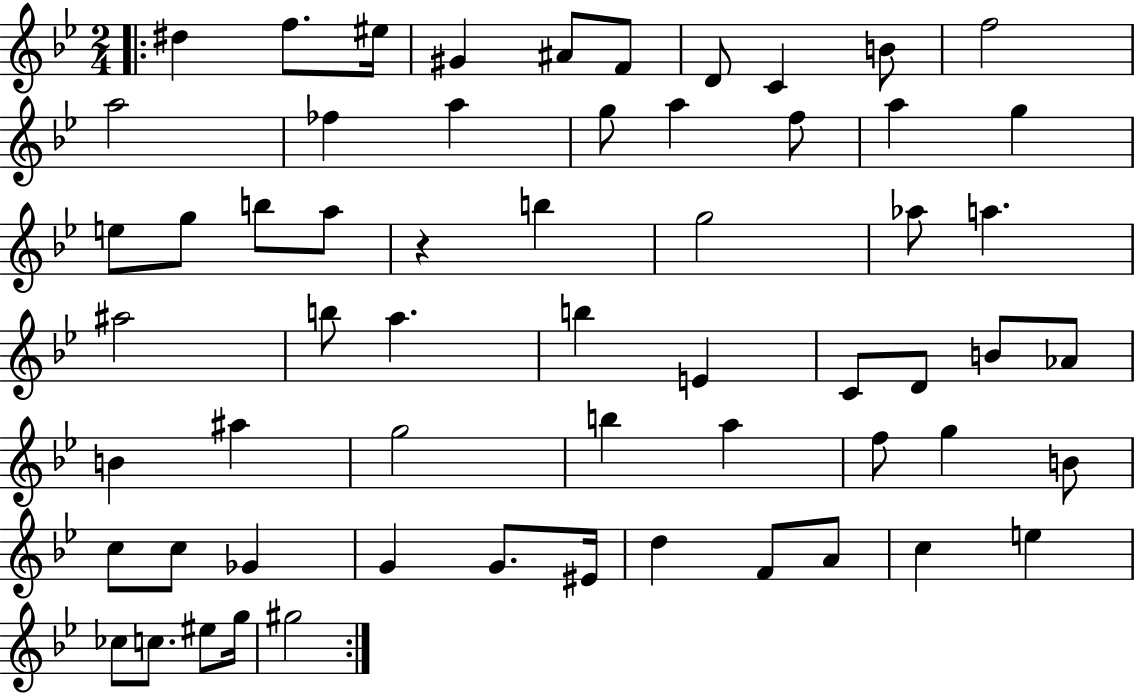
X:1
T:
M:2/4
L:1/8
K:Bb
|: ^d2 f3/2 ^e/2 | ^G2 ^A F | D C2 =B | f4 |
a4 | _f2 a2 | g a2 f | a2 g2 |
=e g =b a | z2 =b2 | g4 | _a =a3 |
^a4 | =b a3 | =b2 =E2 | C D =B _A |
=B2 ^a2 | g4 | =b2 a2 | f g2 =B |
c c _G2 | G2 G3/2 ^E/2 | d2 F A | c2 =e2 |
_c =c3/2 ^e g/2 | ^g4 :|